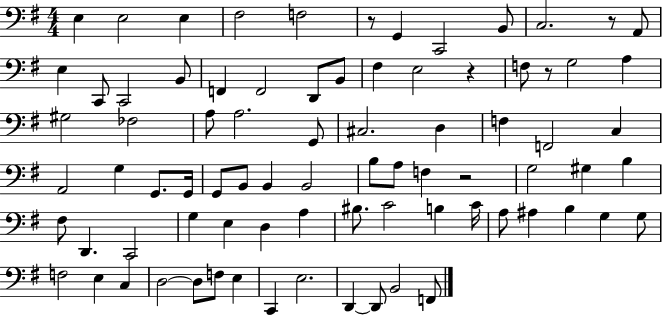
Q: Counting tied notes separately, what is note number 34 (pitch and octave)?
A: A2